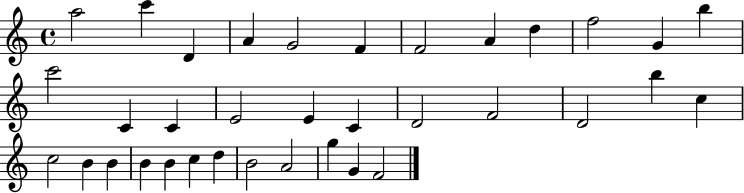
{
  \clef treble
  \time 4/4
  \defaultTimeSignature
  \key c \major
  a''2 c'''4 d'4 | a'4 g'2 f'4 | f'2 a'4 d''4 | f''2 g'4 b''4 | \break c'''2 c'4 c'4 | e'2 e'4 c'4 | d'2 f'2 | d'2 b''4 c''4 | \break c''2 b'4 b'4 | b'4 b'4 c''4 d''4 | b'2 a'2 | g''4 g'4 f'2 | \break \bar "|."
}